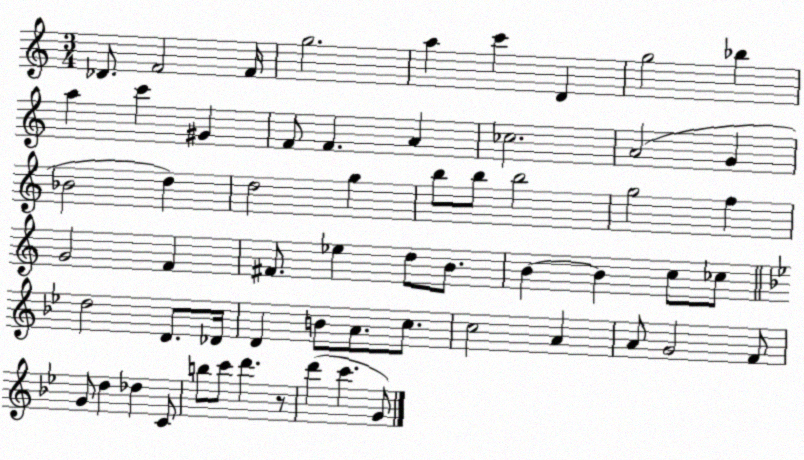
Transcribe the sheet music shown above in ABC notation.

X:1
T:
M:3/4
L:1/8
K:C
_D3/2 F4 F/2 | g6 | a2 c'2 D2 | g4 _b2 |
a2 c'2 ^G2 | F F3 A2 | _c6 | (A4 G2 |
_B4 d2) | d4 g2 | b b b4 | g4 f2 |
G4 F2 | ^F3/2 _e2 d B3/2 | B2- B2 c _c ||
K:Gm
d4 D3/2 _D/2 | D2 =B A3/2 c3/2 | c4 A2 | A G4 F |
G d2 _d2 C | =b c' d'3 z | (d'2 c'3 G) |]